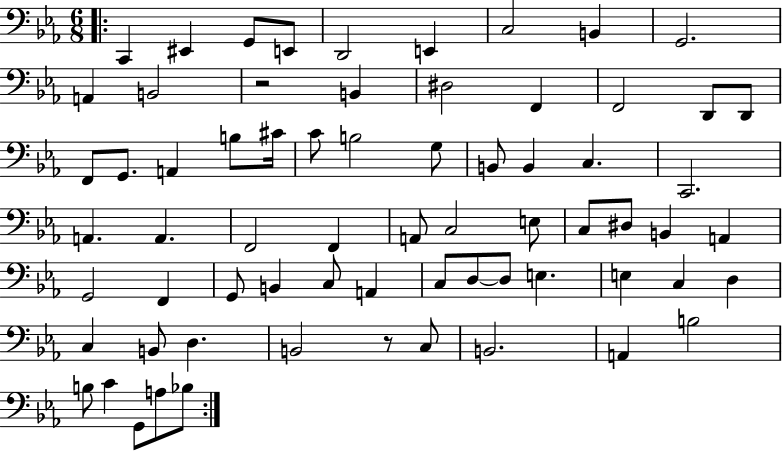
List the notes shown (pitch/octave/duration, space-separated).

C2/q E#2/q G2/e E2/e D2/h E2/q C3/h B2/q G2/h. A2/q B2/h R/h B2/q D#3/h F2/q F2/h D2/e D2/e F2/e G2/e. A2/q B3/e C#4/s C4/e B3/h G3/e B2/e B2/q C3/q. C2/h. A2/q. A2/q. F2/h F2/q A2/e C3/h E3/e C3/e D#3/e B2/q A2/q G2/h F2/q G2/e B2/q C3/e A2/q C3/e D3/e D3/e E3/q. E3/q C3/q D3/q C3/q B2/e D3/q. B2/h R/e C3/e B2/h. A2/q B3/h B3/e C4/q G2/e A3/e Bb3/e